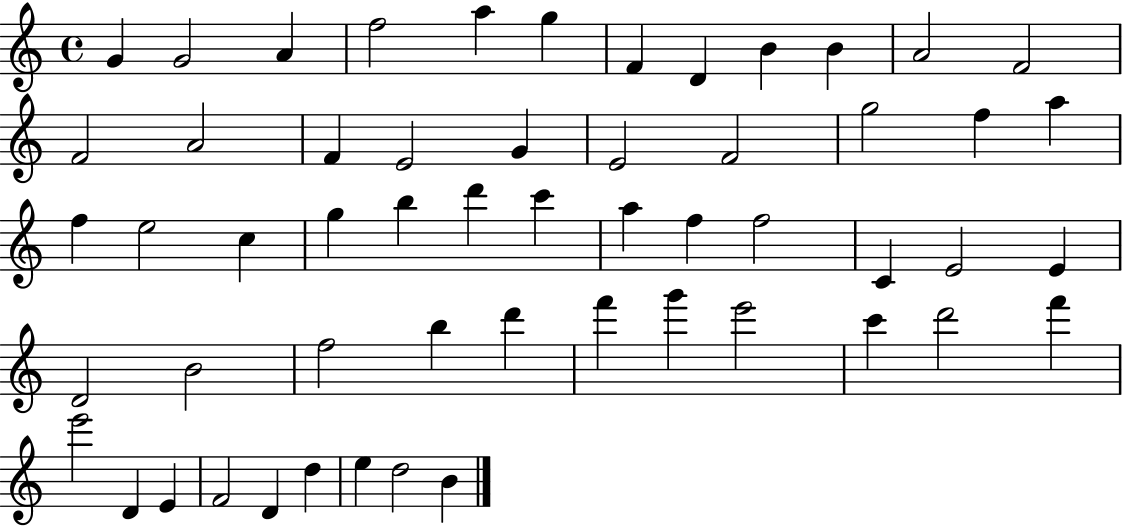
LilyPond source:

{
  \clef treble
  \time 4/4
  \defaultTimeSignature
  \key c \major
  g'4 g'2 a'4 | f''2 a''4 g''4 | f'4 d'4 b'4 b'4 | a'2 f'2 | \break f'2 a'2 | f'4 e'2 g'4 | e'2 f'2 | g''2 f''4 a''4 | \break f''4 e''2 c''4 | g''4 b''4 d'''4 c'''4 | a''4 f''4 f''2 | c'4 e'2 e'4 | \break d'2 b'2 | f''2 b''4 d'''4 | f'''4 g'''4 e'''2 | c'''4 d'''2 f'''4 | \break e'''2 d'4 e'4 | f'2 d'4 d''4 | e''4 d''2 b'4 | \bar "|."
}